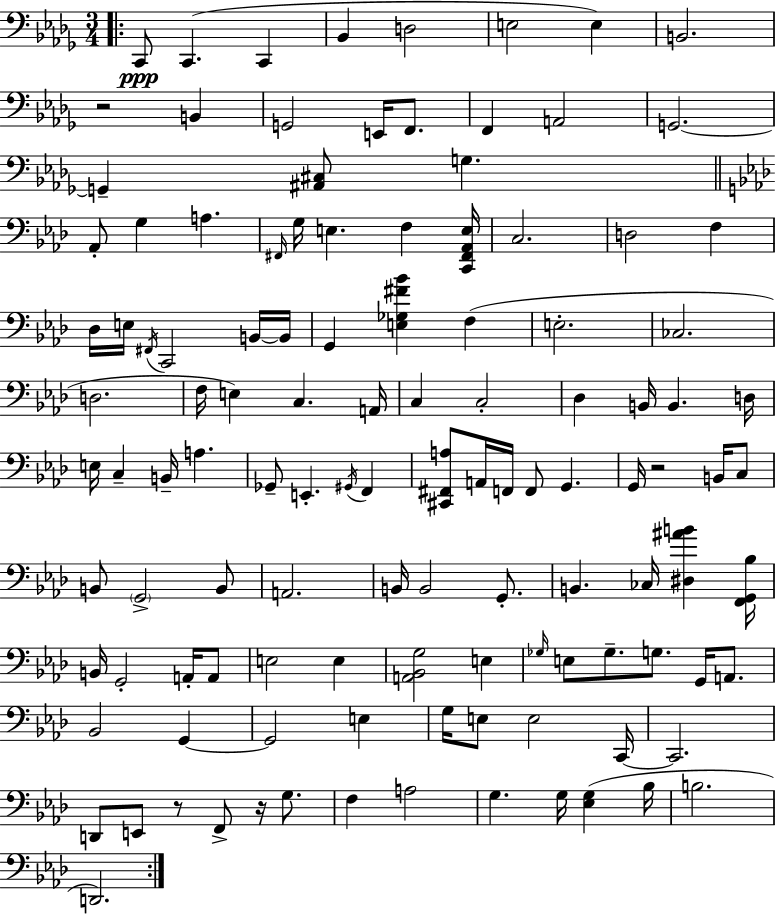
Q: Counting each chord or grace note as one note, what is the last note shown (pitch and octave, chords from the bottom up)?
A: D2